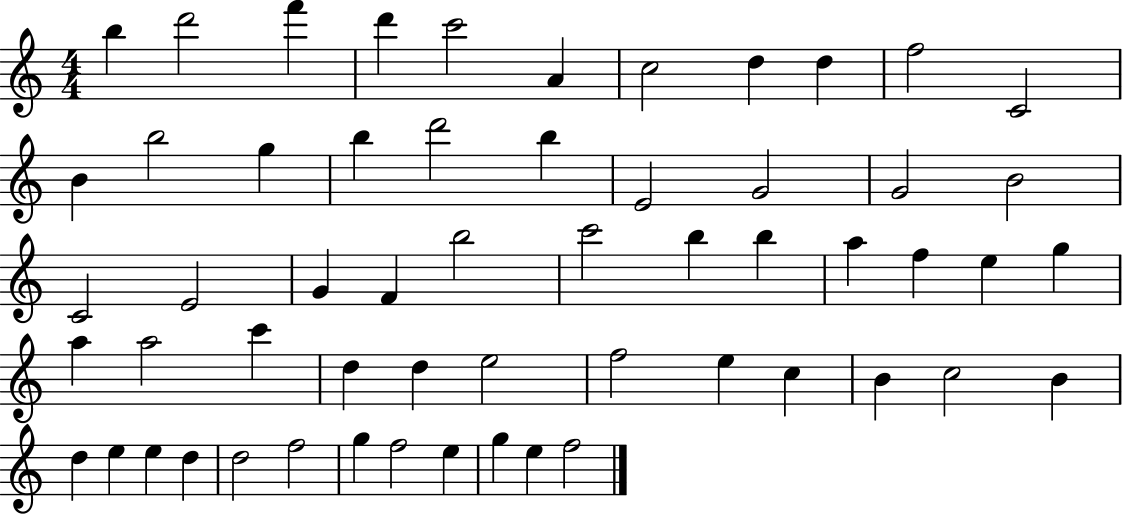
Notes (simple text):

B5/q D6/h F6/q D6/q C6/h A4/q C5/h D5/q D5/q F5/h C4/h B4/q B5/h G5/q B5/q D6/h B5/q E4/h G4/h G4/h B4/h C4/h E4/h G4/q F4/q B5/h C6/h B5/q B5/q A5/q F5/q E5/q G5/q A5/q A5/h C6/q D5/q D5/q E5/h F5/h E5/q C5/q B4/q C5/h B4/q D5/q E5/q E5/q D5/q D5/h F5/h G5/q F5/h E5/q G5/q E5/q F5/h